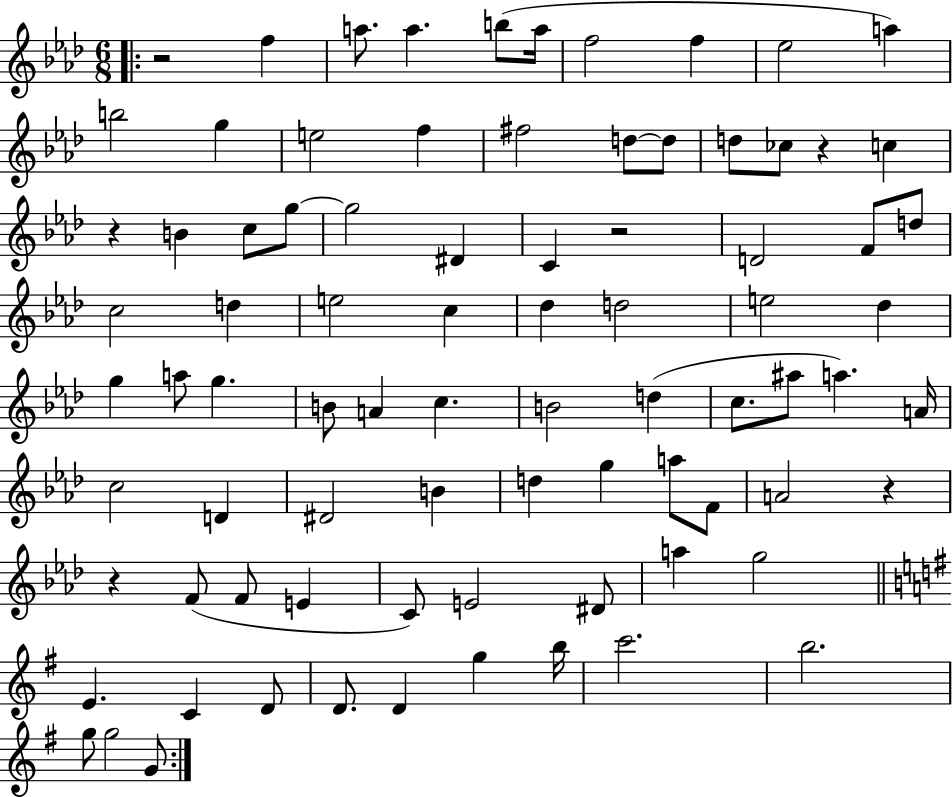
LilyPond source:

{
  \clef treble
  \numericTimeSignature
  \time 6/8
  \key aes \major
  \repeat volta 2 { \bar ".|:" r2 f''4 | a''8. a''4. b''8( a''16 | f''2 f''4 | ees''2 a''4) | \break b''2 g''4 | e''2 f''4 | fis''2 d''8~ d''8 | d''8 ces''8 r4 c''4 | \break r4 b'4 c''8 g''8~ | g''2 dis'4 | c'4 r2 | d'2 f'8 d''8 | \break c''2 d''4 | e''2 c''4 | des''4 d''2 | e''2 des''4 | \break g''4 a''8 g''4. | b'8 a'4 c''4. | b'2 d''4( | c''8. ais''8 a''4.) a'16 | \break c''2 d'4 | dis'2 b'4 | d''4 g''4 a''8 f'8 | a'2 r4 | \break r4 f'8( f'8 e'4 | c'8) e'2 dis'8 | a''4 g''2 | \bar "||" \break \key g \major e'4. c'4 d'8 | d'8. d'4 g''4 b''16 | c'''2. | b''2. | \break g''8 g''2 g'8 | }
}